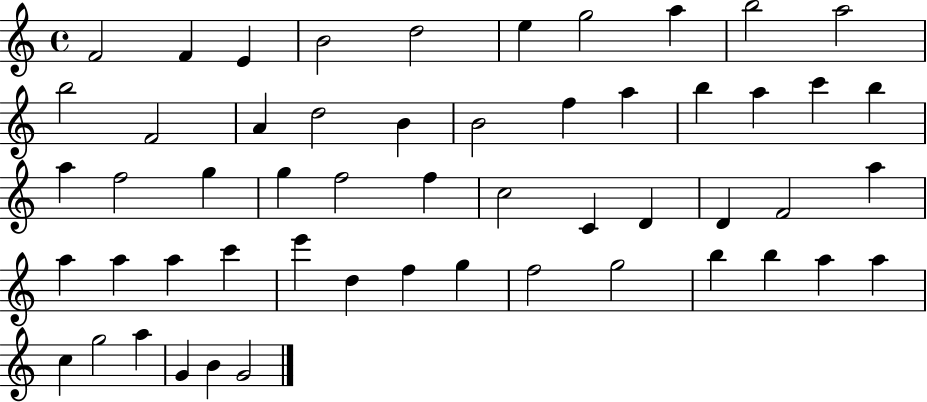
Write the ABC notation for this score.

X:1
T:
M:C
L:1/8
K:C
F4 F2 E2 | B4 d4 | e2 g4 a2 | b4 a4 |
b4 F4 | A2 d4 B2 | B4 f2 a2 | b2 a2 c'2 b2 |
a2 f4 g2 | g2 f4 f2 | c4 C2 D2 | D2 F4 a2 |
a2 a2 a2 c'2 | e'2 d2 f2 g2 | f4 g4 | b2 b2 a2 a2 |
c2 g4 a2 | G2 B2 G4 |]